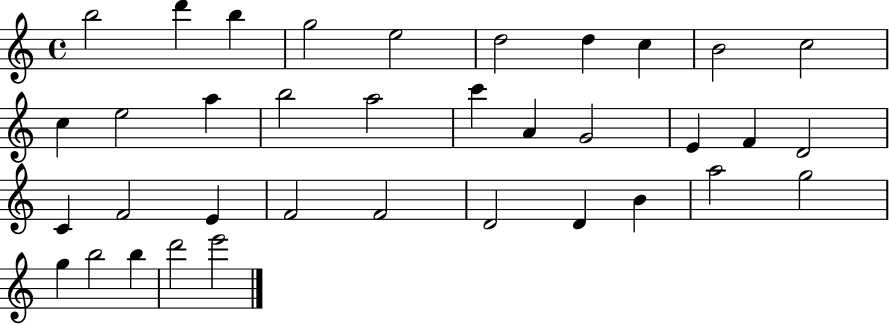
X:1
T:
M:C
L:1/8
K:C
b4 d'2 b2 | g4 e4 | d4 d2 c2 | B4 c4 |
c2 e4 a2 | b4 a4 | c'2 A2 G4 | E2 F2 D4 |
C2 F4 E2 | F4 F4 | D4 D2 B2 | a4 g4 |
g2 b4 b2 | d'4 e'4 |]